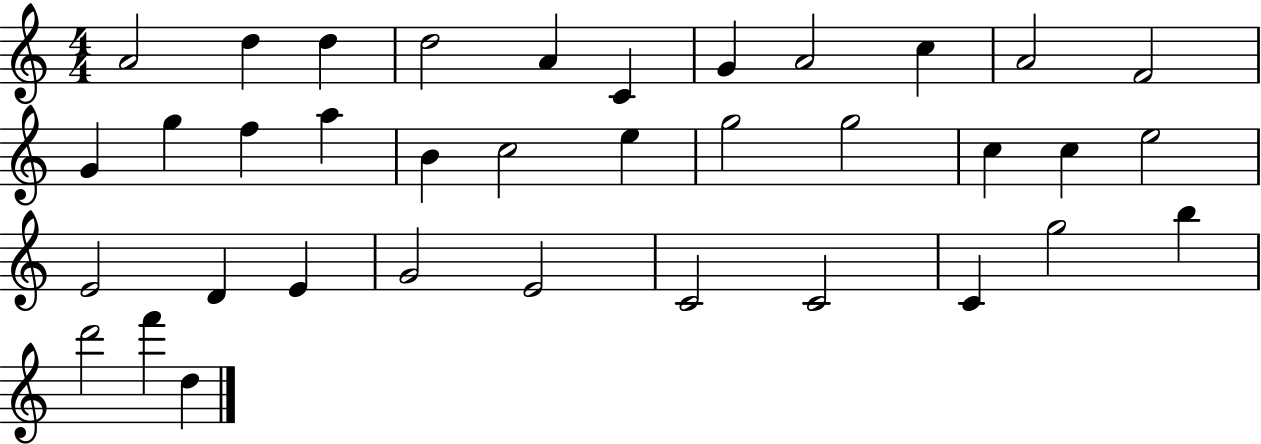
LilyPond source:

{
  \clef treble
  \numericTimeSignature
  \time 4/4
  \key c \major
  a'2 d''4 d''4 | d''2 a'4 c'4 | g'4 a'2 c''4 | a'2 f'2 | \break g'4 g''4 f''4 a''4 | b'4 c''2 e''4 | g''2 g''2 | c''4 c''4 e''2 | \break e'2 d'4 e'4 | g'2 e'2 | c'2 c'2 | c'4 g''2 b''4 | \break d'''2 f'''4 d''4 | \bar "|."
}